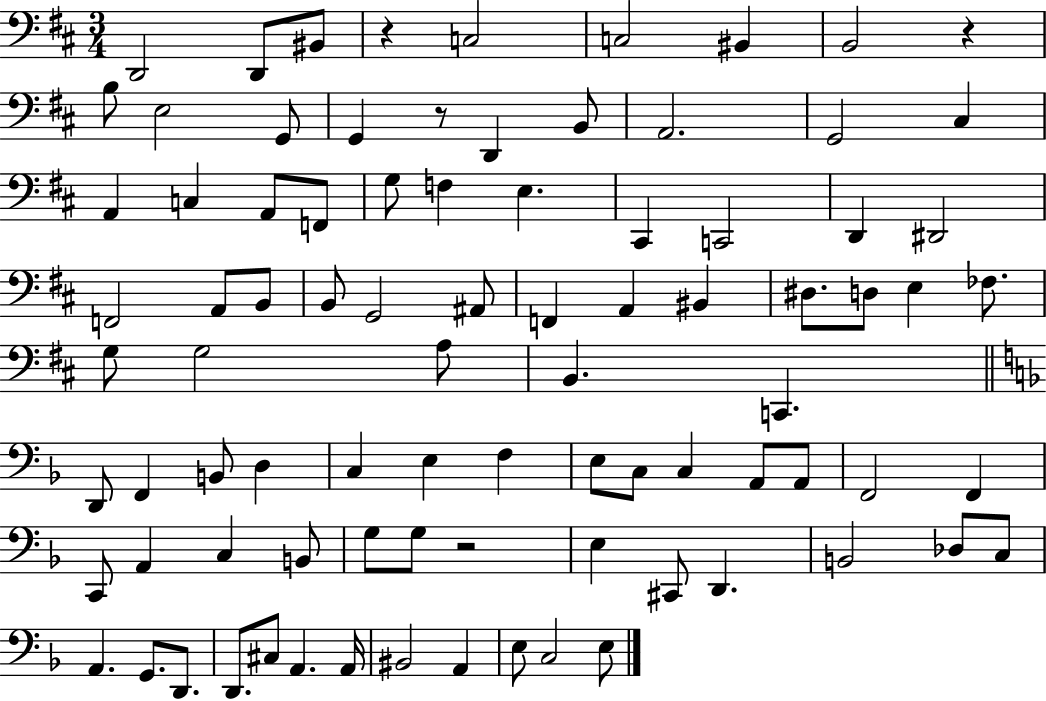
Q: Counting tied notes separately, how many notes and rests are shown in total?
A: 87